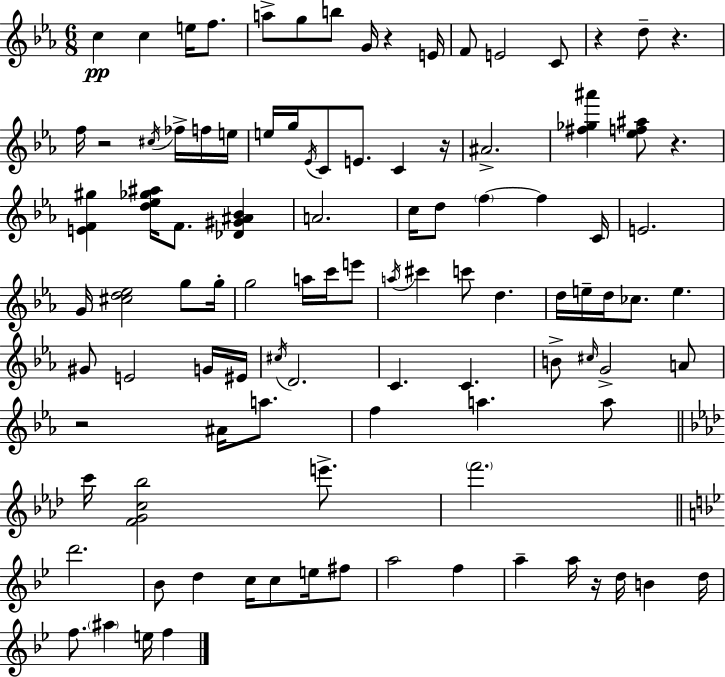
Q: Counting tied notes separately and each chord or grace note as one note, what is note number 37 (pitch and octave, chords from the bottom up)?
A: C4